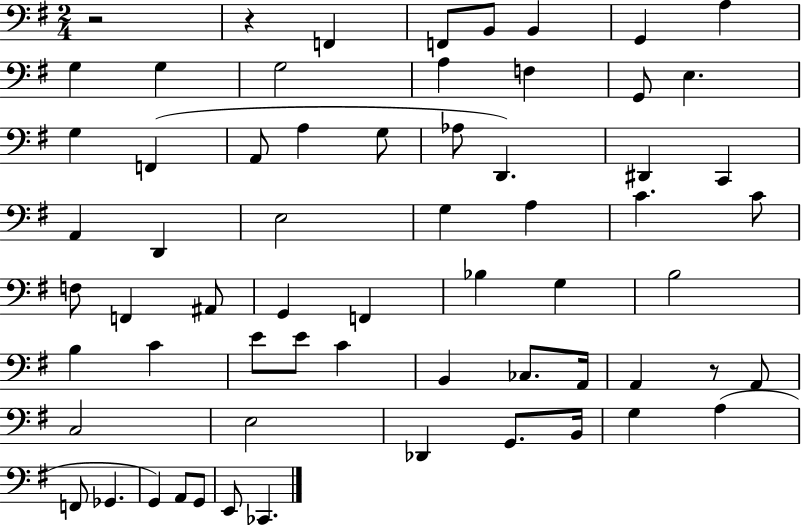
R/h R/q F2/q F2/e B2/e B2/q G2/q A3/q G3/q G3/q G3/h A3/q F3/q G2/e E3/q. G3/q F2/q A2/e A3/q G3/e Ab3/e D2/q. D#2/q C2/q A2/q D2/q E3/h G3/q A3/q C4/q. C4/e F3/e F2/q A#2/e G2/q F2/q Bb3/q G3/q B3/h B3/q C4/q E4/e E4/e C4/q B2/q Cb3/e. A2/s A2/q R/e A2/e C3/h E3/h Db2/q G2/e. B2/s G3/q A3/q F2/e Gb2/q. G2/q A2/e G2/e E2/e Cb2/q.